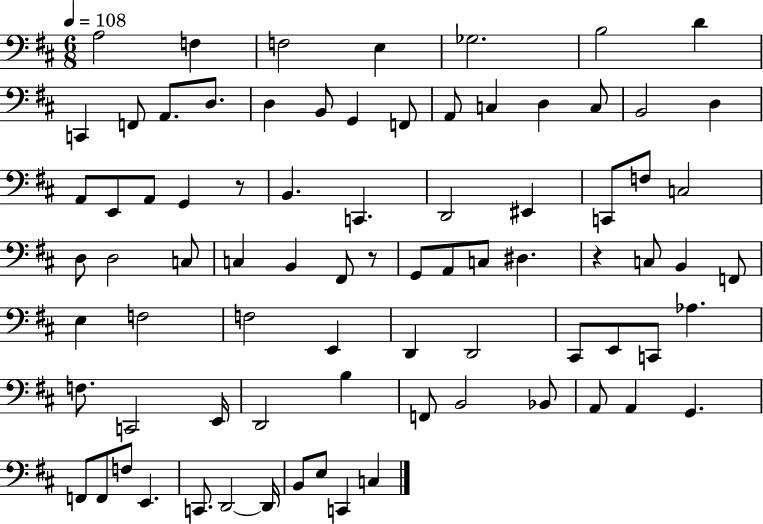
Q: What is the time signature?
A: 6/8